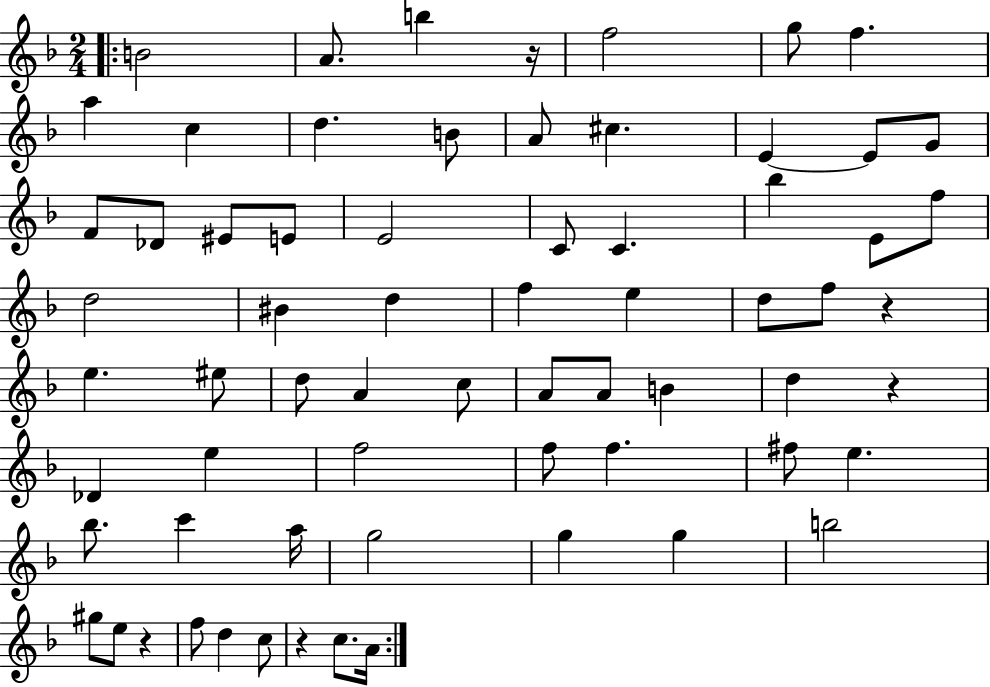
B4/h A4/e. B5/q R/s F5/h G5/e F5/q. A5/q C5/q D5/q. B4/e A4/e C#5/q. E4/q E4/e G4/e F4/e Db4/e E#4/e E4/e E4/h C4/e C4/q. Bb5/q E4/e F5/e D5/h B#4/q D5/q F5/q E5/q D5/e F5/e R/q E5/q. E#5/e D5/e A4/q C5/e A4/e A4/e B4/q D5/q R/q Db4/q E5/q F5/h F5/e F5/q. F#5/e E5/q. Bb5/e. C6/q A5/s G5/h G5/q G5/q B5/h G#5/e E5/e R/q F5/e D5/q C5/e R/q C5/e. A4/s